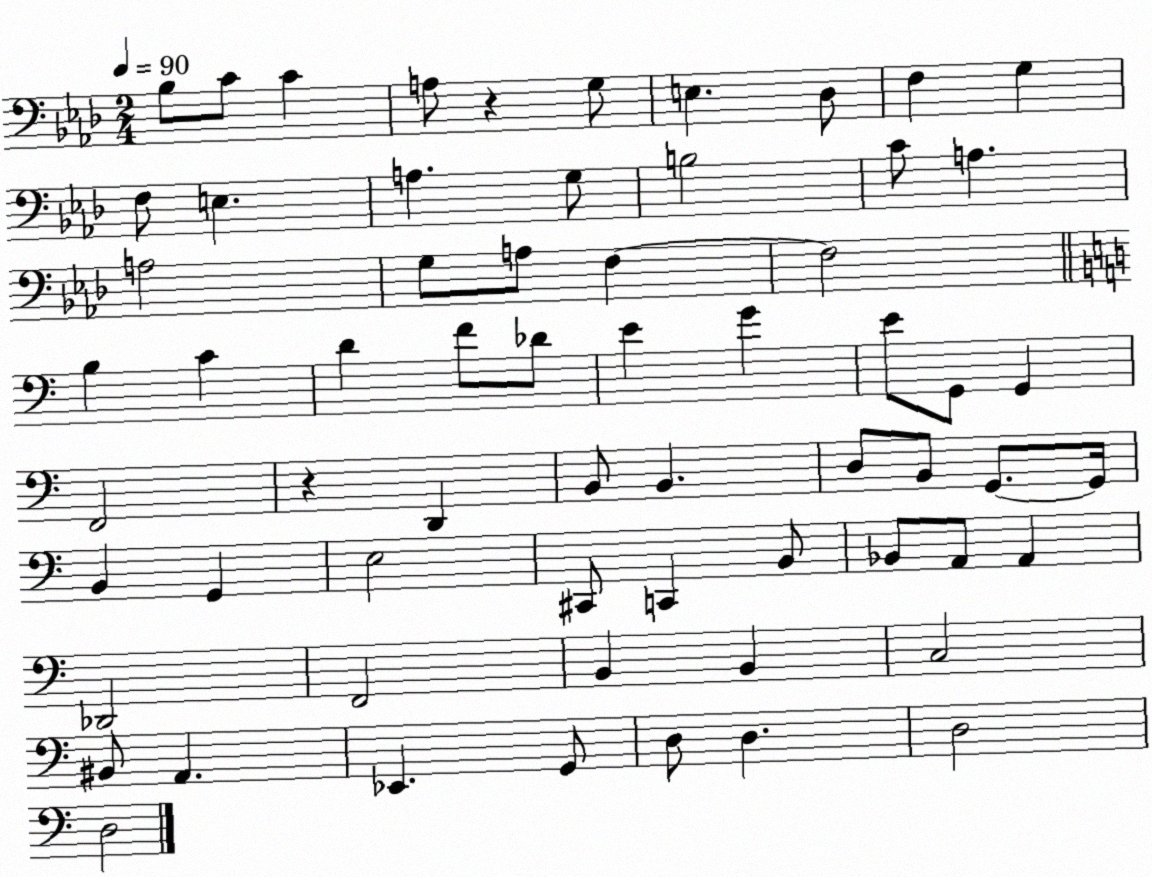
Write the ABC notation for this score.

X:1
T:
M:2/4
L:1/8
Q:1/4=90
K:Ab clef=bass
B, C C2 | =A, z2 G, | =E,3 D, | F,2 G,2 |
F, =E,3 | =A,3 G, | =B,4 | C =A,3 |
=A,4 | G, =A, F,2- | F,4 ||
K:C clef=bass
B,2 C2 | D2 F _D | E2 G2 | E G,, G,,2 |
F,,4 | z2 D,,2 | B,, B,,3 | D, B,, G,,3/2- G,,/2 |
B,,2 G,,2 | E,4 | ^C,, =C,,2 B,, | _B,, A,, A,,2 |
_D,,4 | F,,4 | B,,2 B,,2 | C,4 |
^B,, A,,3 | _E,,3 G,, | D, D,3 | D,4 |
D,4 |]